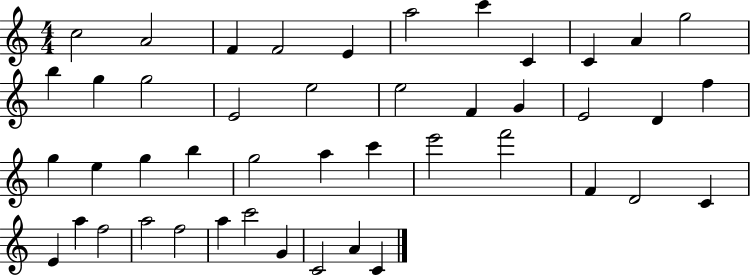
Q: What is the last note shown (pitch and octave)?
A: C4